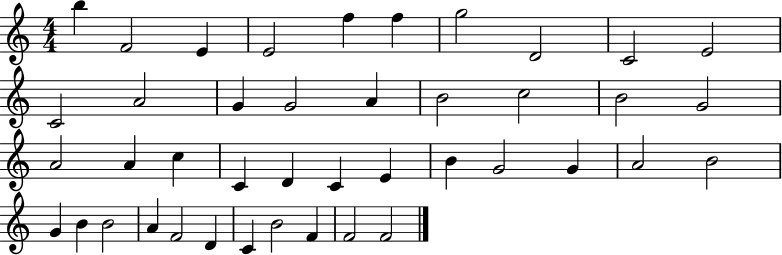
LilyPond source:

{
  \clef treble
  \numericTimeSignature
  \time 4/4
  \key c \major
  b''4 f'2 e'4 | e'2 f''4 f''4 | g''2 d'2 | c'2 e'2 | \break c'2 a'2 | g'4 g'2 a'4 | b'2 c''2 | b'2 g'2 | \break a'2 a'4 c''4 | c'4 d'4 c'4 e'4 | b'4 g'2 g'4 | a'2 b'2 | \break g'4 b'4 b'2 | a'4 f'2 d'4 | c'4 b'2 f'4 | f'2 f'2 | \break \bar "|."
}